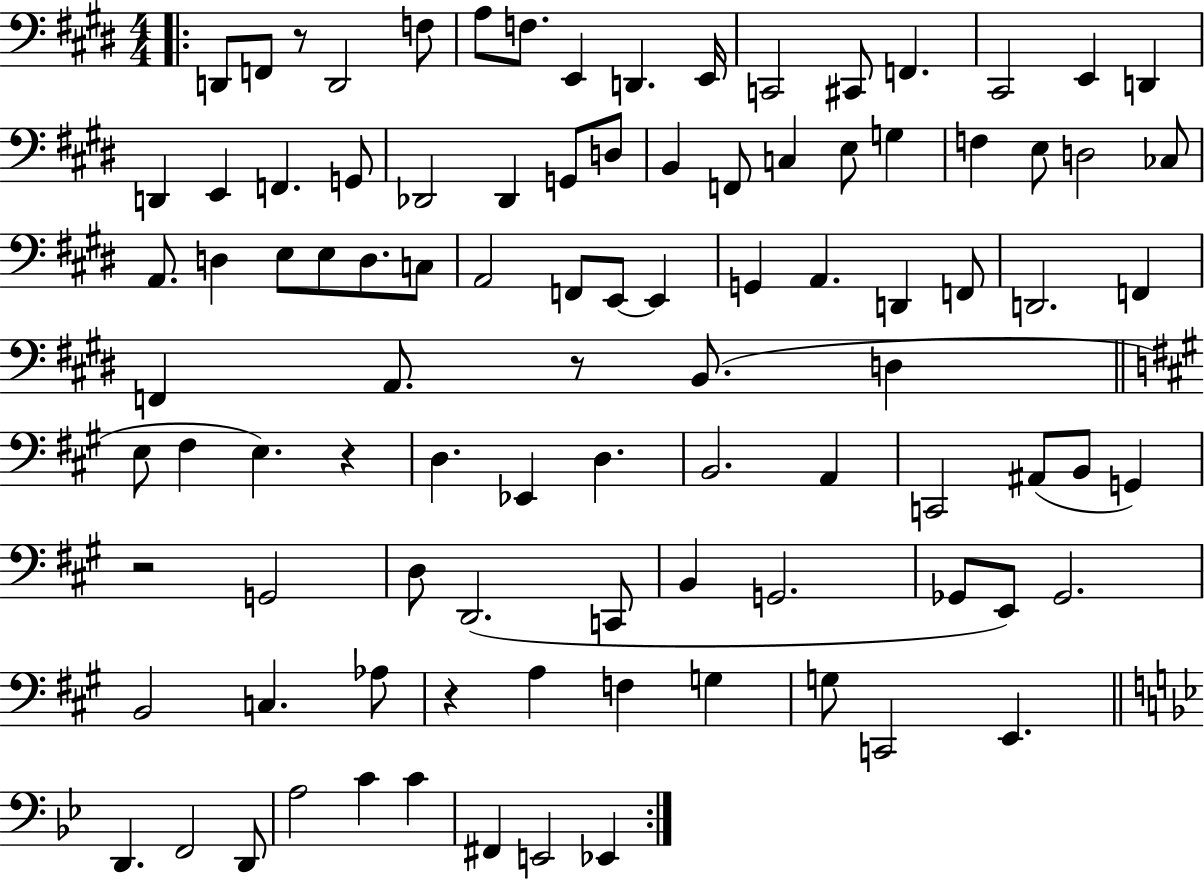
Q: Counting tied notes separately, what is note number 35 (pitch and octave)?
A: E3